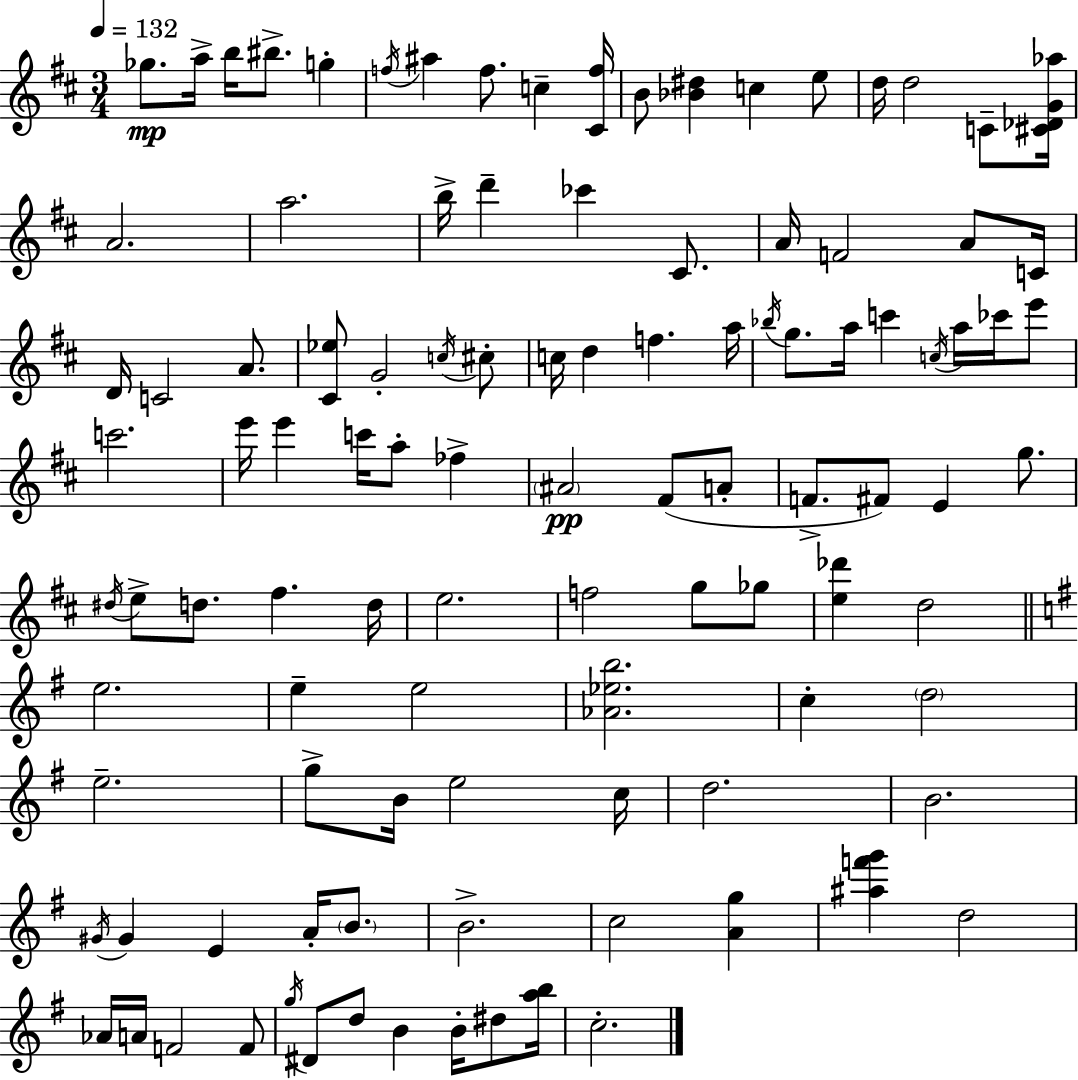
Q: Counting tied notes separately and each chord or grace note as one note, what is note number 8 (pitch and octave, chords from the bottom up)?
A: F5